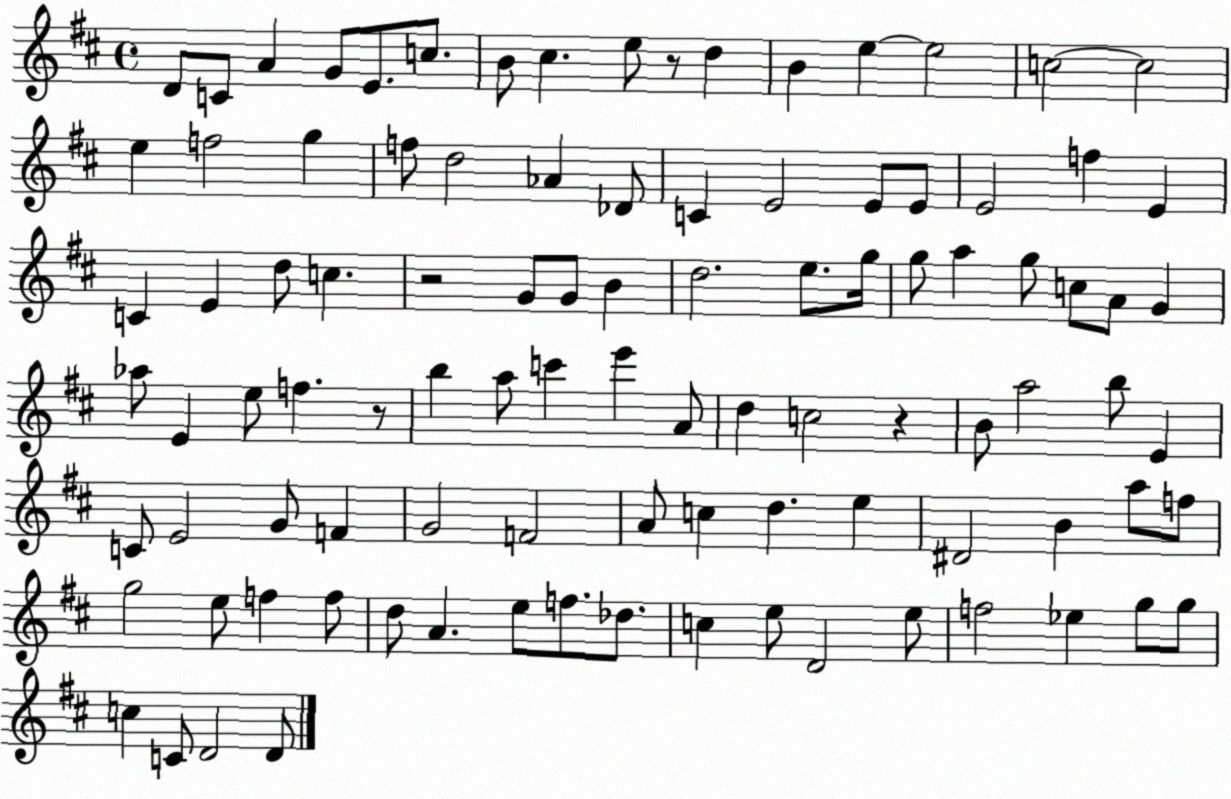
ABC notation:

X:1
T:
M:C
L:1/8
K:D
D =C A2 G E3/2 =c3/2 | B c3 e z d2 | B2 e2- e4 | =c4- =c4 |
e2 =f4 g2 | =f d4 _A2 _D | =C2 E4 E E | E4 =f2 E2 |
=C2 E2 d =c3 | z4 G G B2 | d6 e3/2 g/2 | g a2 g =c A G2 |
_a E2 e =f3 z | b2 a =c'2 e'2 A | d2 =c4 z2 | B a4 b E2 |
=C E4 G =F2 | G4 =F4 | A =c2 d3 e2 | ^D4 B2 a =f |
g4 e =f2 =f | d A3 e =f3/2 _d3/2 | =c2 e D4 e | =f4 _e2 g g |
=c2 =C D4 D |]